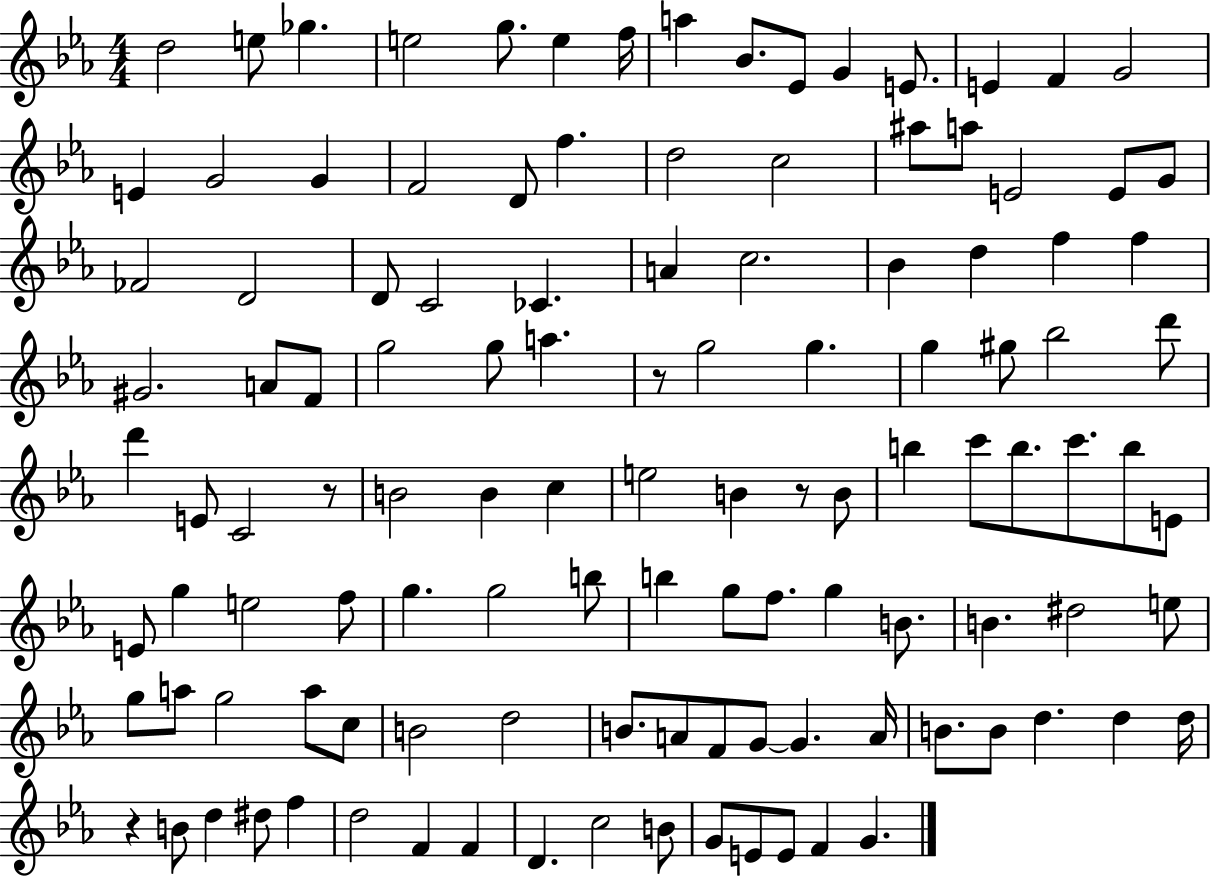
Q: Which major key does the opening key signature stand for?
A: Eb major